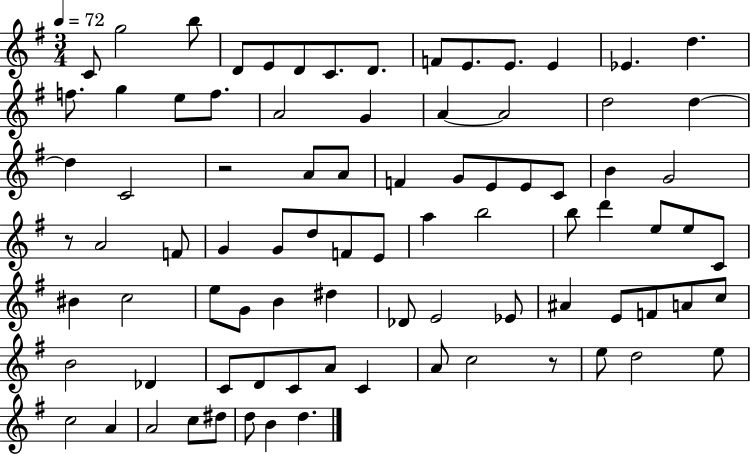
{
  \clef treble
  \numericTimeSignature
  \time 3/4
  \key g \major
  \tempo 4 = 72
  c'8 g''2 b''8 | d'8 e'8 d'8 c'8. d'8. | f'8 e'8. e'8. e'4 | ees'4. d''4. | \break f''8. g''4 e''8 f''8. | a'2 g'4 | a'4~ a'2 | d''2 d''4~ | \break d''4 c'2 | r2 a'8 a'8 | f'4 g'8 e'8 e'8 c'8 | b'4 g'2 | \break r8 a'2 f'8 | g'4 g'8 d''8 f'8 e'8 | a''4 b''2 | b''8 d'''4 e''8 e''8 c'8 | \break bis'4 c''2 | e''8 g'8 b'4 dis''4 | des'8 e'2 ees'8 | ais'4 e'8 f'8 a'8 c''8 | \break b'2 des'4 | c'8 d'8 c'8 a'8 c'4 | a'8 c''2 r8 | e''8 d''2 e''8 | \break c''2 a'4 | a'2 c''8 dis''8 | d''8 b'4 d''4. | \bar "|."
}